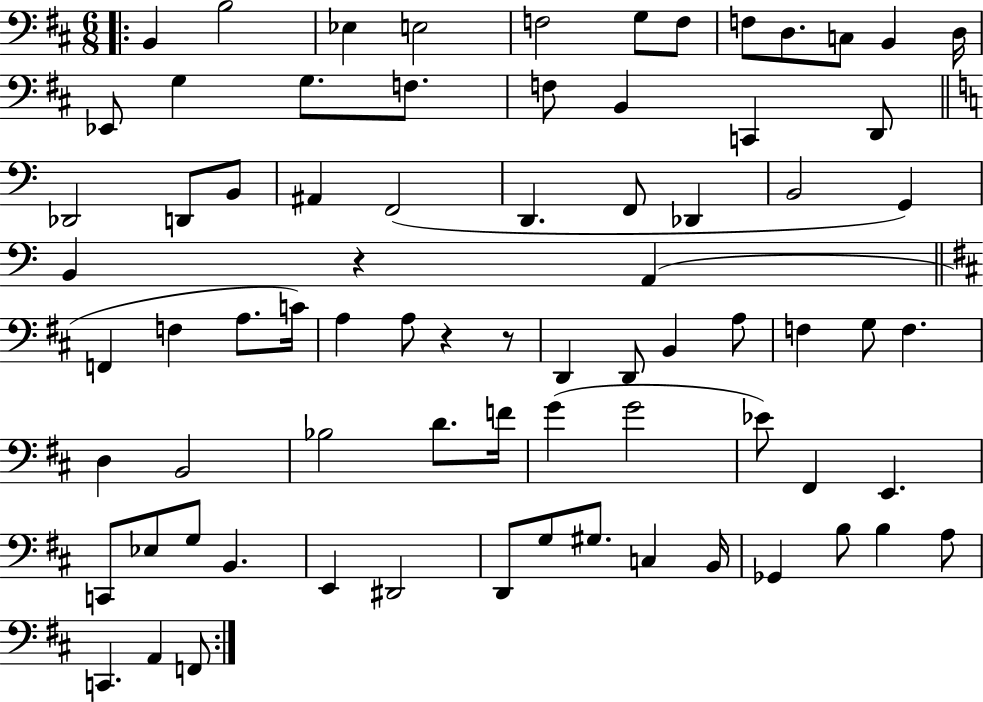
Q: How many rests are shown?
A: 3